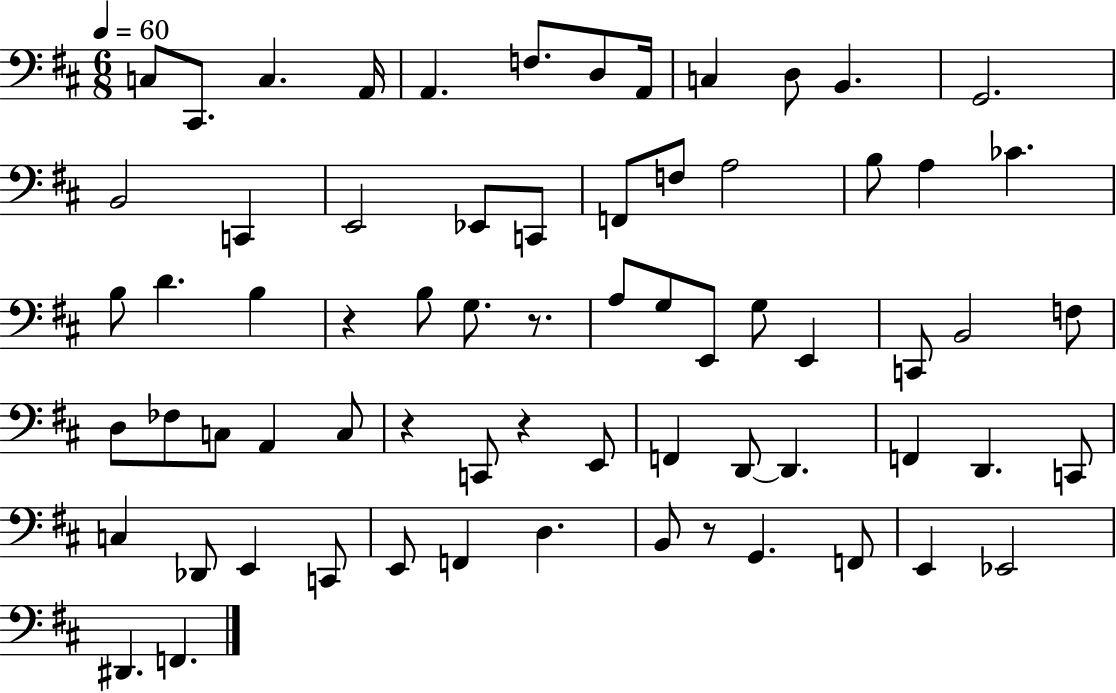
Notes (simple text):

C3/e C#2/e. C3/q. A2/s A2/q. F3/e. D3/e A2/s C3/q D3/e B2/q. G2/h. B2/h C2/q E2/h Eb2/e C2/e F2/e F3/e A3/h B3/e A3/q Cb4/q. B3/e D4/q. B3/q R/q B3/e G3/e. R/e. A3/e G3/e E2/e G3/e E2/q C2/e B2/h F3/e D3/e Fb3/e C3/e A2/q C3/e R/q C2/e R/q E2/e F2/q D2/e D2/q. F2/q D2/q. C2/e C3/q Db2/e E2/q C2/e E2/e F2/q D3/q. B2/e R/e G2/q. F2/e E2/q Eb2/h D#2/q. F2/q.